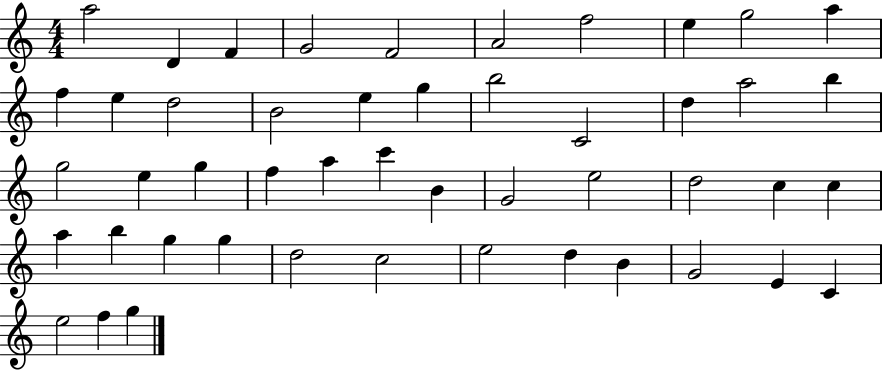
A5/h D4/q F4/q G4/h F4/h A4/h F5/h E5/q G5/h A5/q F5/q E5/q D5/h B4/h E5/q G5/q B5/h C4/h D5/q A5/h B5/q G5/h E5/q G5/q F5/q A5/q C6/q B4/q G4/h E5/h D5/h C5/q C5/q A5/q B5/q G5/q G5/q D5/h C5/h E5/h D5/q B4/q G4/h E4/q C4/q E5/h F5/q G5/q